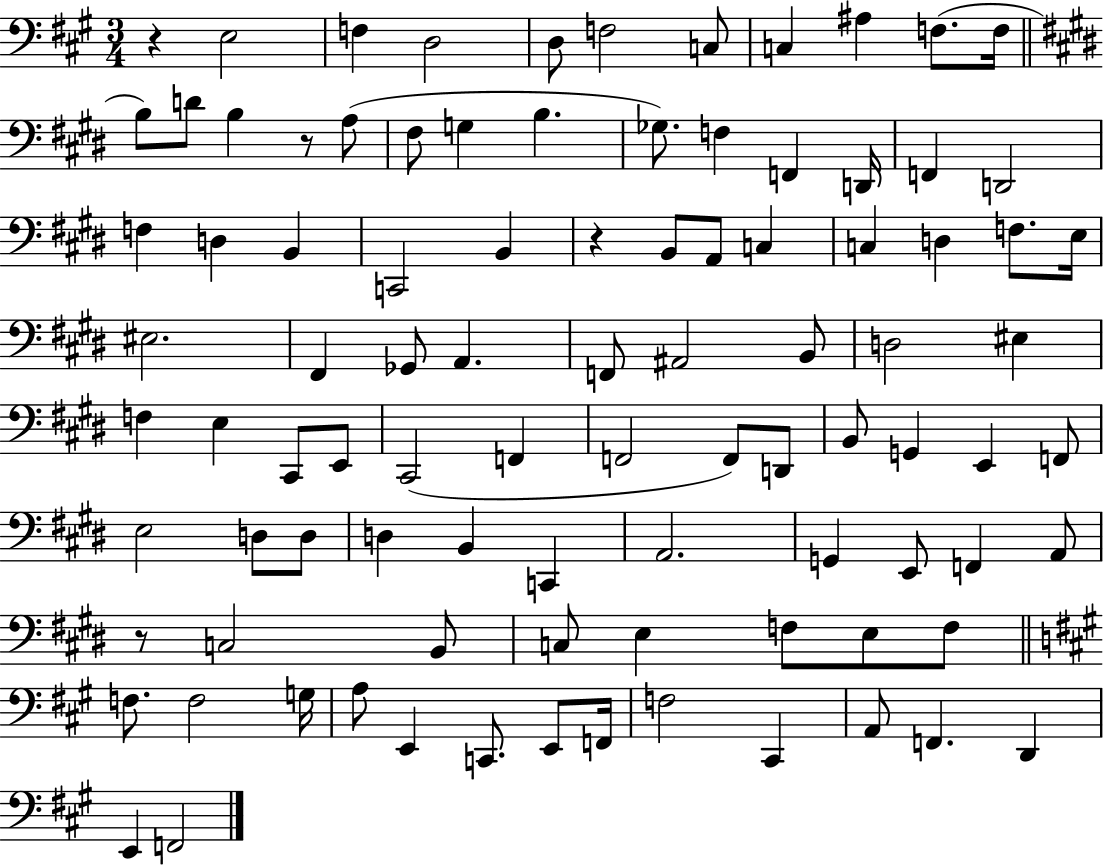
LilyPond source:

{
  \clef bass
  \numericTimeSignature
  \time 3/4
  \key a \major
  r4 e2 | f4 d2 | d8 f2 c8 | c4 ais4 f8.( f16 | \break \bar "||" \break \key e \major b8) d'8 b4 r8 a8( | fis8 g4 b4. | ges8.) f4 f,4 d,16 | f,4 d,2 | \break f4 d4 b,4 | c,2 b,4 | r4 b,8 a,8 c4 | c4 d4 f8. e16 | \break eis2. | fis,4 ges,8 a,4. | f,8 ais,2 b,8 | d2 eis4 | \break f4 e4 cis,8 e,8 | cis,2( f,4 | f,2 f,8) d,8 | b,8 g,4 e,4 f,8 | \break e2 d8 d8 | d4 b,4 c,4 | a,2. | g,4 e,8 f,4 a,8 | \break r8 c2 b,8 | c8 e4 f8 e8 f8 | \bar "||" \break \key a \major f8. f2 g16 | a8 e,4 c,8. e,8 f,16 | f2 cis,4 | a,8 f,4. d,4 | \break e,4 f,2 | \bar "|."
}